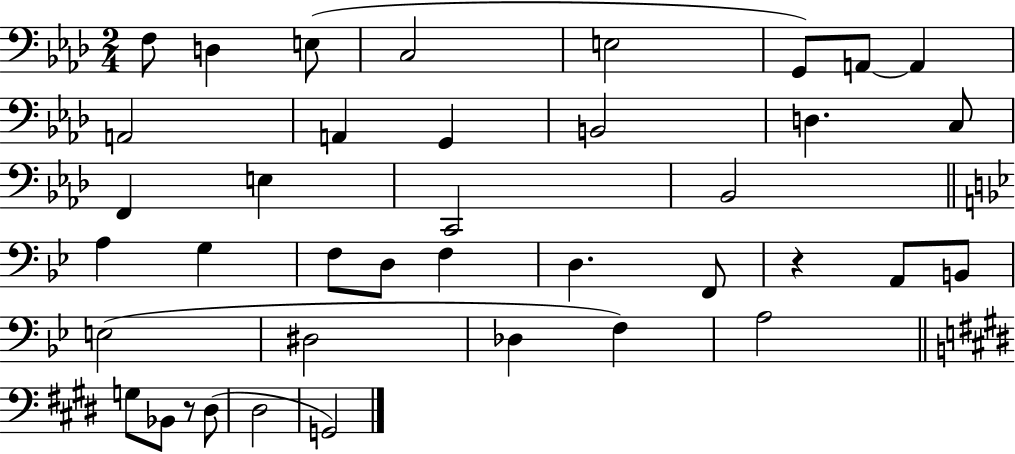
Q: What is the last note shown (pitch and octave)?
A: G2